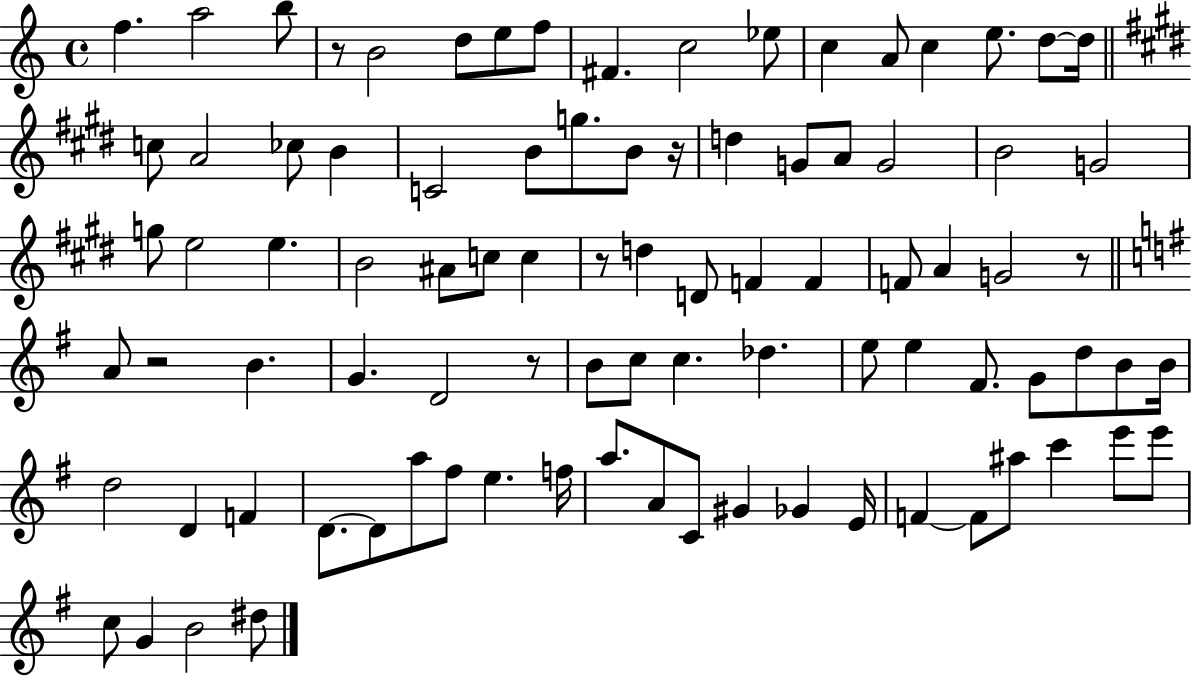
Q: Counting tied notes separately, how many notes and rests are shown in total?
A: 90